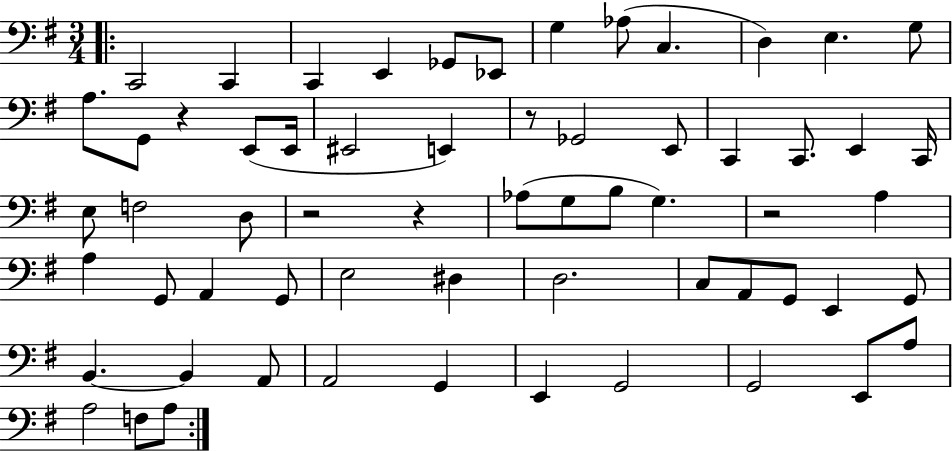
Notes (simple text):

C2/h C2/q C2/q E2/q Gb2/e Eb2/e G3/q Ab3/e C3/q. D3/q E3/q. G3/e A3/e. G2/e R/q E2/e E2/s E#2/h E2/q R/e Gb2/h E2/e C2/q C2/e. E2/q C2/s E3/e F3/h D3/e R/h R/q Ab3/e G3/e B3/e G3/q. R/h A3/q A3/q G2/e A2/q G2/e E3/h D#3/q D3/h. C3/e A2/e G2/e E2/q G2/e B2/q. B2/q A2/e A2/h G2/q E2/q G2/h G2/h E2/e A3/e A3/h F3/e A3/e